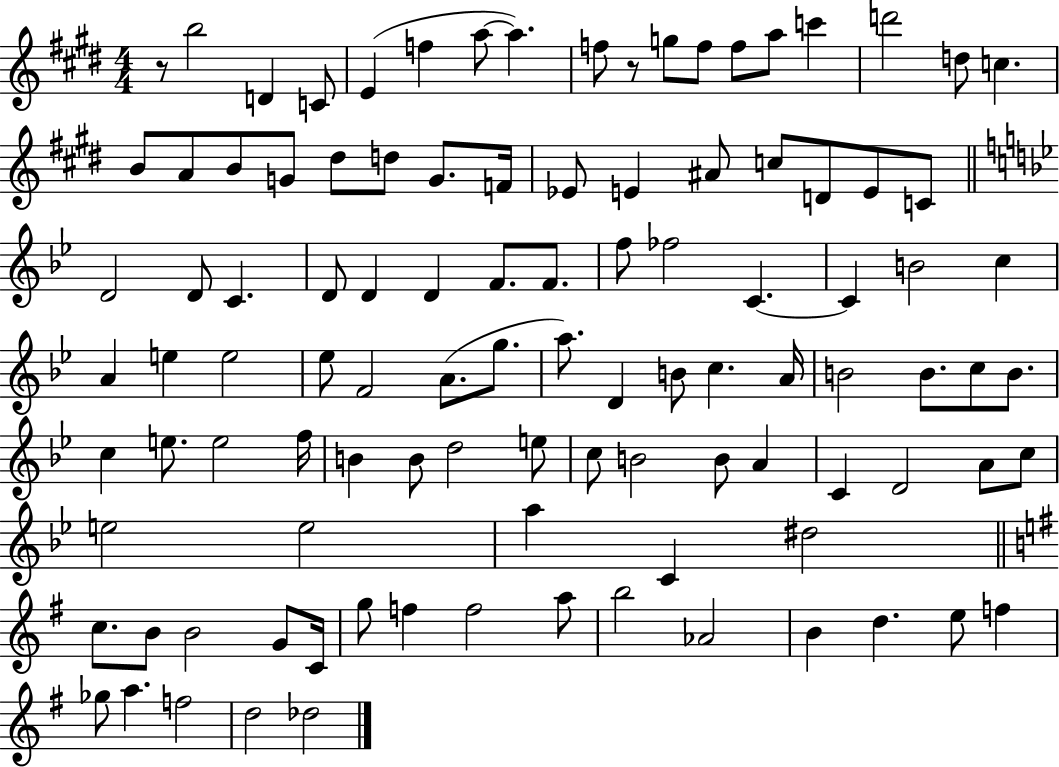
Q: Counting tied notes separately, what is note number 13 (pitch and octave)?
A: C6